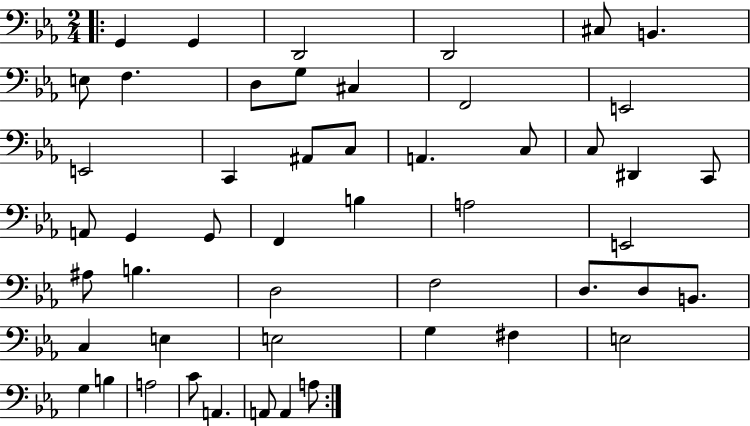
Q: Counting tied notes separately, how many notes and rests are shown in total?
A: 50